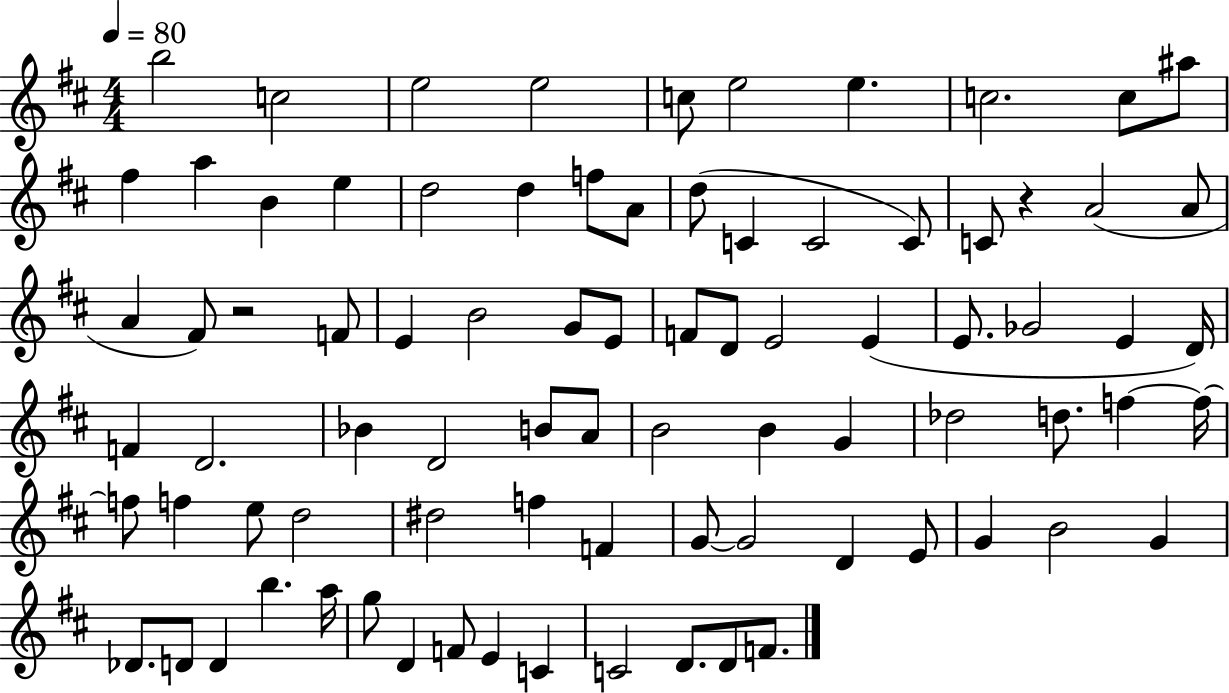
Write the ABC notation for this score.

X:1
T:
M:4/4
L:1/8
Q:1/4=80
K:D
b4 =c4 | e4 e4 | =c e4 e3 | =c6 =c ^a |
f2 a2 B2 e2 | d4 d2 =f A | (d =C2 =C4 =C) | =C z2 (A4 A |
A2 F) z4 =F | E2 B4 G E | =F D E4 (E2 | E3/2 _G4 E2 D/2) |
=F2 D6 | _B2 D4 =B A | B4 B2 G2 | _d4 =d3/2 =f2- =f/2- |
=f =f2 e d4 | ^d4 =f2 =F2 | G- G4 D2 E | G2 B4 G2 |
_D3/2 =D =D2 b3 a/2 | g D2 =F E2 =C2 | =C4 D3/2 D =F3/2 |]